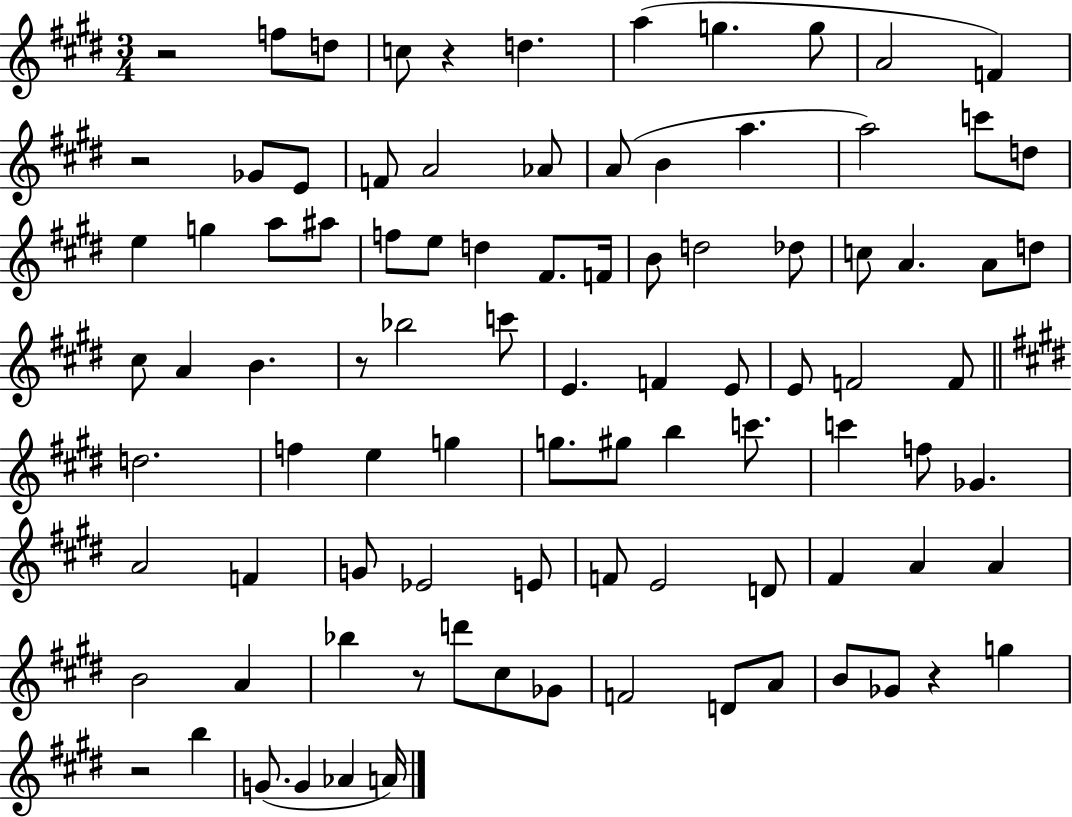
R/h F5/e D5/e C5/e R/q D5/q. A5/q G5/q. G5/e A4/h F4/q R/h Gb4/e E4/e F4/e A4/h Ab4/e A4/e B4/q A5/q. A5/h C6/e D5/e E5/q G5/q A5/e A#5/e F5/e E5/e D5/q F#4/e. F4/s B4/e D5/h Db5/e C5/e A4/q. A4/e D5/e C#5/e A4/q B4/q. R/e Bb5/h C6/e E4/q. F4/q E4/e E4/e F4/h F4/e D5/h. F5/q E5/q G5/q G5/e. G#5/e B5/q C6/e. C6/q F5/e Gb4/q. A4/h F4/q G4/e Eb4/h E4/e F4/e E4/h D4/e F#4/q A4/q A4/q B4/h A4/q Bb5/q R/e D6/e C#5/e Gb4/e F4/h D4/e A4/e B4/e Gb4/e R/q G5/q R/h B5/q G4/e. G4/q Ab4/q A4/s